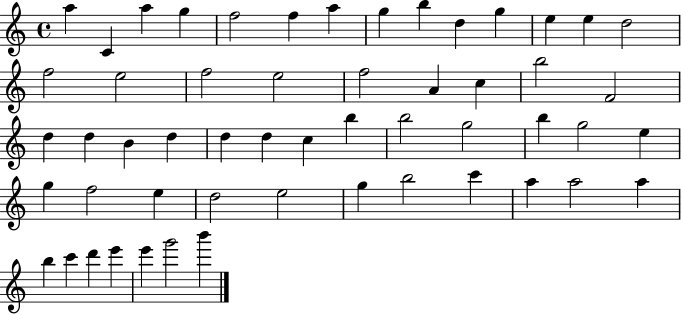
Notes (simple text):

A5/q C4/q A5/q G5/q F5/h F5/q A5/q G5/q B5/q D5/q G5/q E5/q E5/q D5/h F5/h E5/h F5/h E5/h F5/h A4/q C5/q B5/h F4/h D5/q D5/q B4/q D5/q D5/q D5/q C5/q B5/q B5/h G5/h B5/q G5/h E5/q G5/q F5/h E5/q D5/h E5/h G5/q B5/h C6/q A5/q A5/h A5/q B5/q C6/q D6/q E6/q E6/q G6/h B6/q